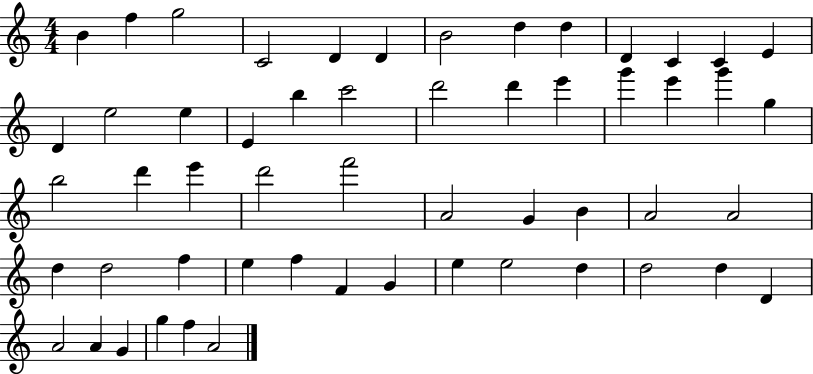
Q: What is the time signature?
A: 4/4